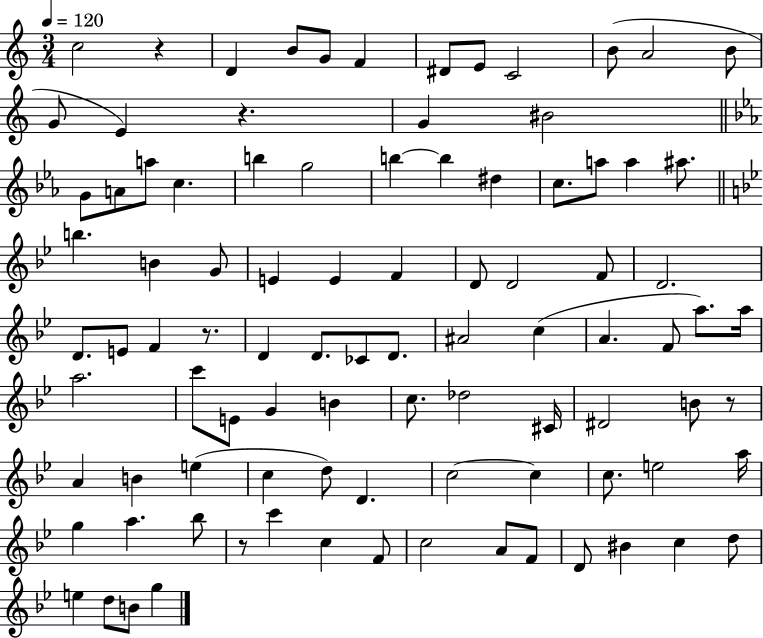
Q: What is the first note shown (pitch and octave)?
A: C5